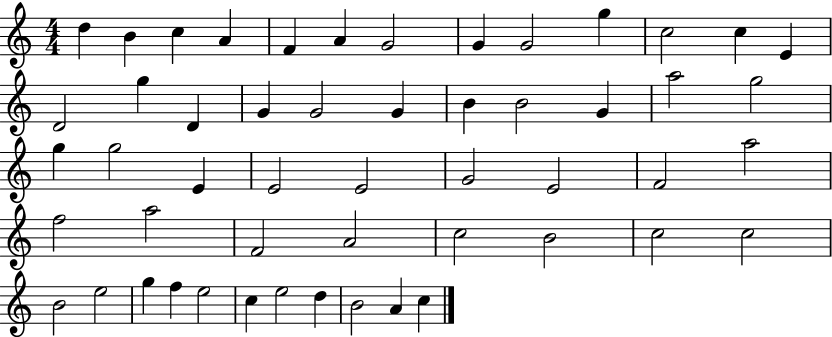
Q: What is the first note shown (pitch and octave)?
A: D5